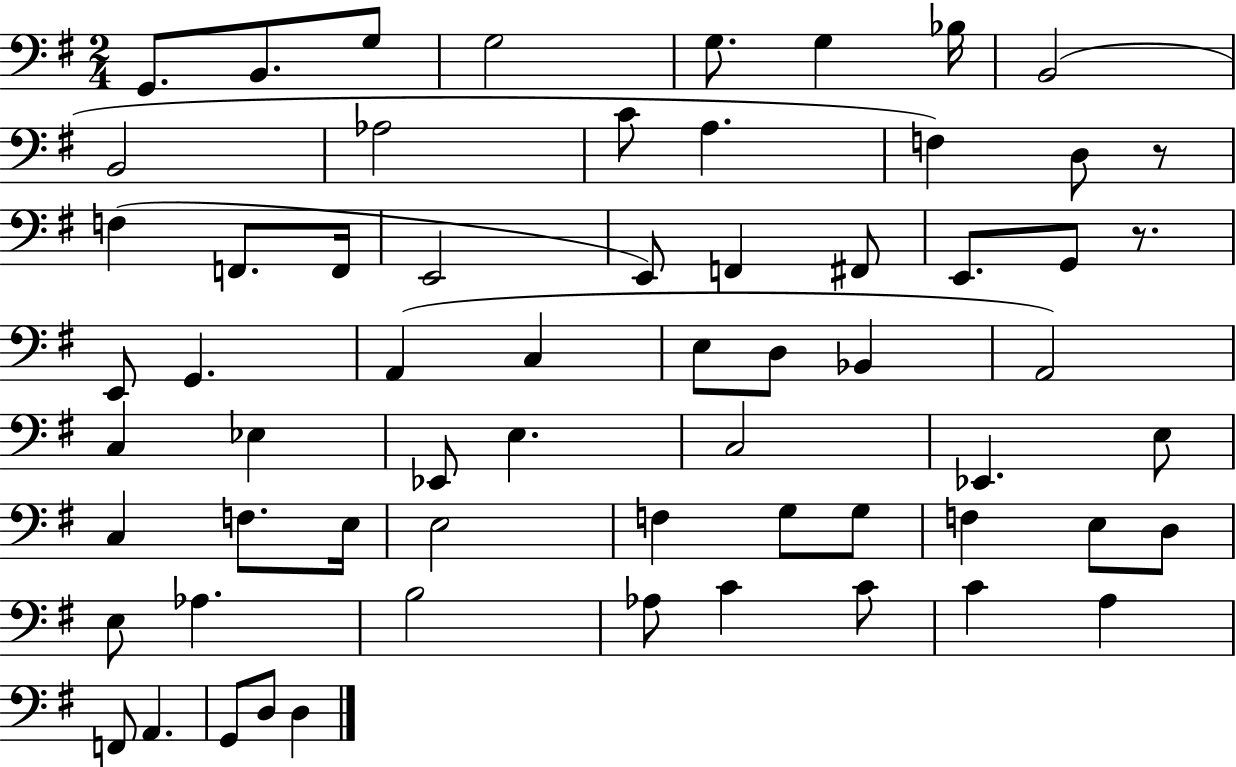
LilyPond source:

{
  \clef bass
  \numericTimeSignature
  \time 2/4
  \key g \major
  g,8. b,8. g8 | g2 | g8. g4 bes16 | b,2( | \break b,2 | aes2 | c'8 a4. | f4) d8 r8 | \break f4( f,8. f,16 | e,2 | e,8) f,4 fis,8 | e,8. g,8 r8. | \break e,8 g,4. | a,4( c4 | e8 d8 bes,4 | a,2) | \break c4 ees4 | ees,8 e4. | c2 | ees,4. e8 | \break c4 f8. e16 | e2 | f4 g8 g8 | f4 e8 d8 | \break e8 aes4. | b2 | aes8 c'4 c'8 | c'4 a4 | \break f,8 a,4. | g,8 d8 d4 | \bar "|."
}